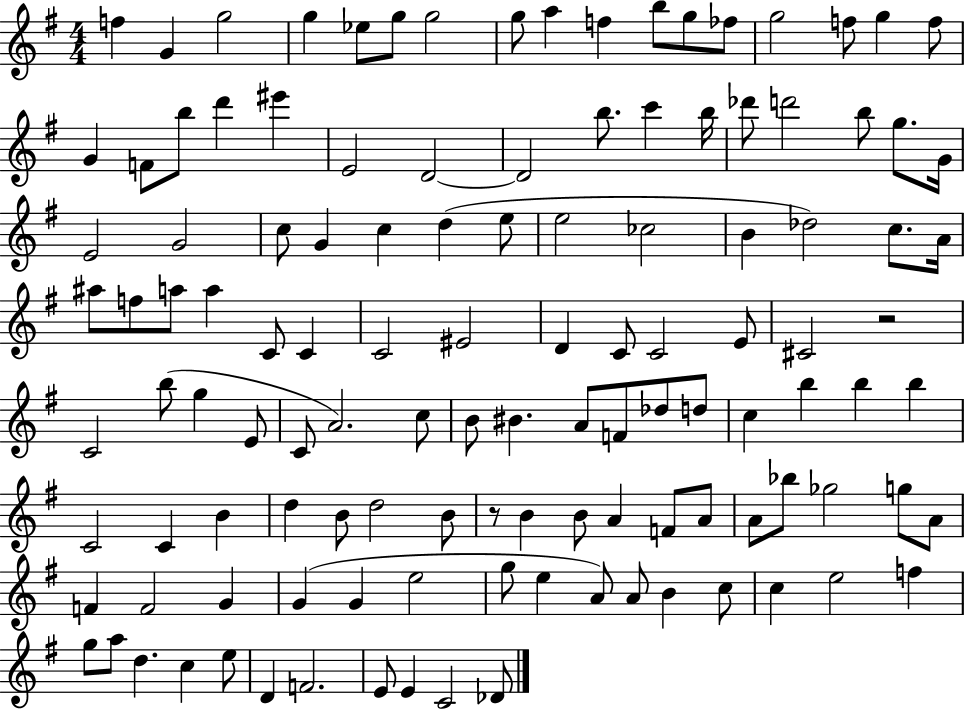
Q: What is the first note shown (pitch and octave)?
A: F5